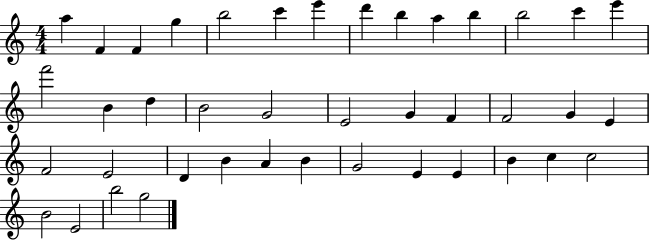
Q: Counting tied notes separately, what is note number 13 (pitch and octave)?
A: C6